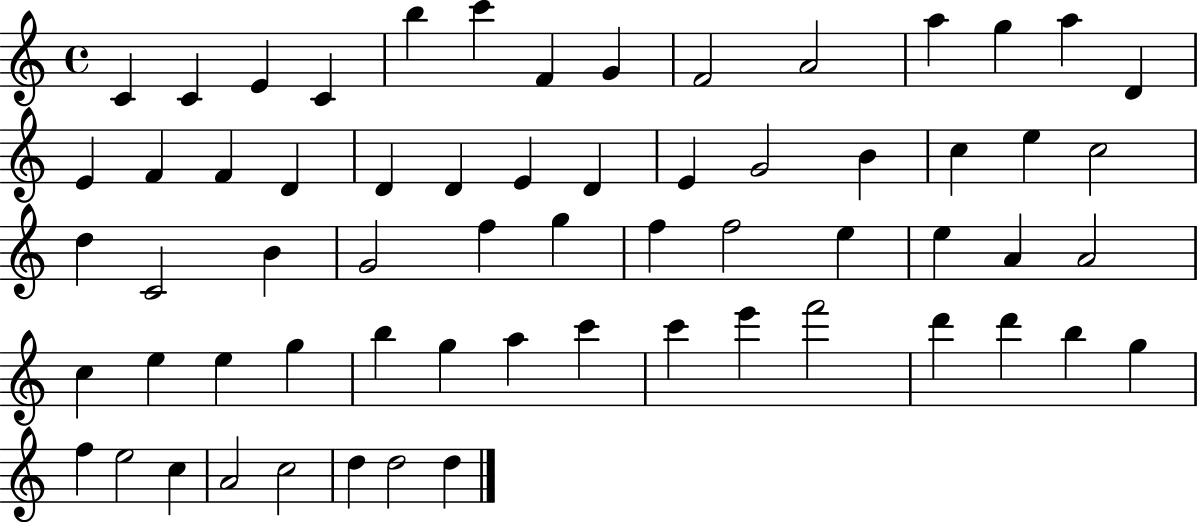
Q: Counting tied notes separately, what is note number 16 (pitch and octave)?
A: F4